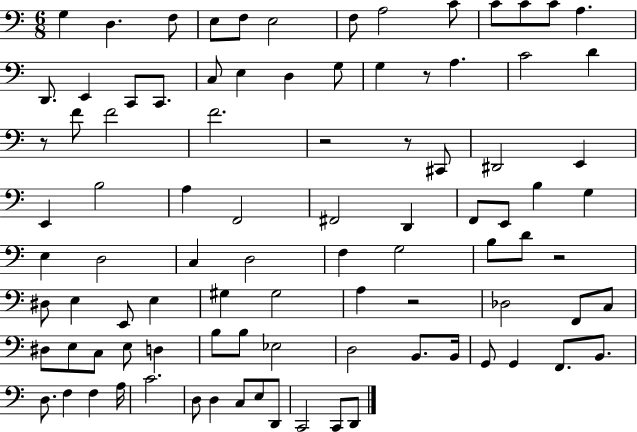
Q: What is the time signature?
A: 6/8